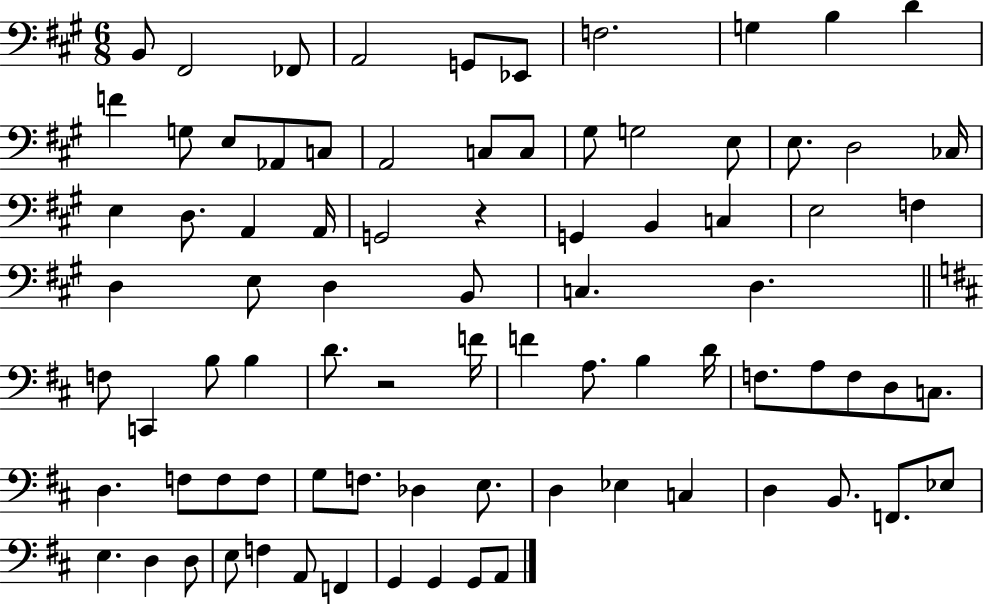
B2/e F#2/h Fb2/e A2/h G2/e Eb2/e F3/h. G3/q B3/q D4/q F4/q G3/e E3/e Ab2/e C3/e A2/h C3/e C3/e G#3/e G3/h E3/e E3/e. D3/h Cb3/s E3/q D3/e. A2/q A2/s G2/h R/q G2/q B2/q C3/q E3/h F3/q D3/q E3/e D3/q B2/e C3/q. D3/q. F3/e C2/q B3/e B3/q D4/e. R/h F4/s F4/q A3/e. B3/q D4/s F3/e. A3/e F3/e D3/e C3/e. D3/q. F3/e F3/e F3/e G3/e F3/e. Db3/q E3/e. D3/q Eb3/q C3/q D3/q B2/e. F2/e. Eb3/e E3/q. D3/q D3/e E3/e F3/q A2/e F2/q G2/q G2/q G2/e A2/e